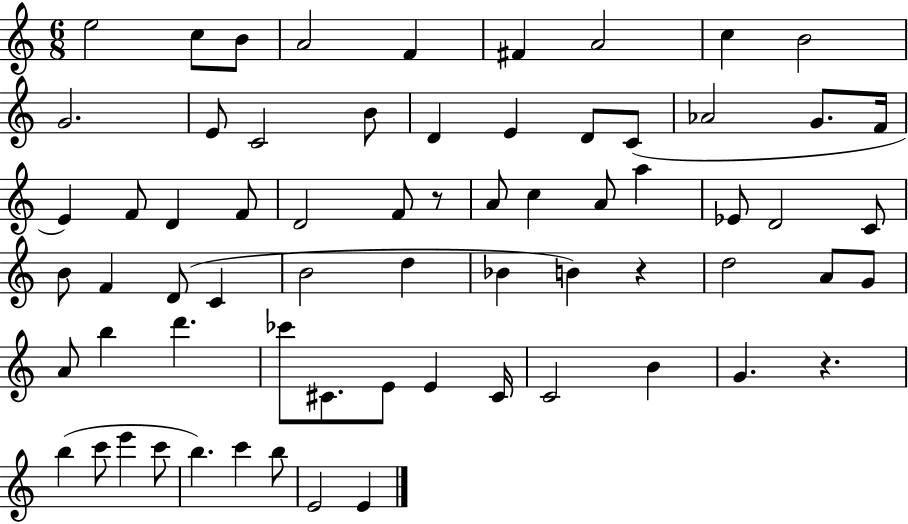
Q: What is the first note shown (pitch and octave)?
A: E5